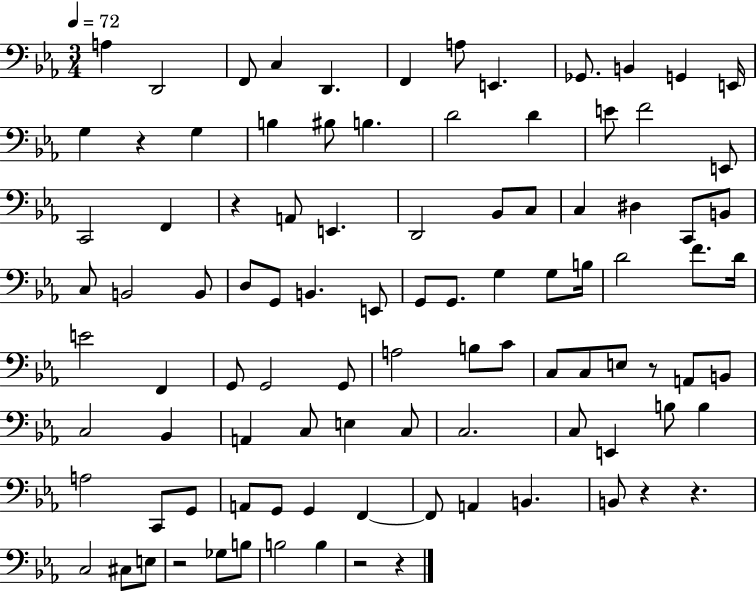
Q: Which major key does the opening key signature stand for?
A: Eb major